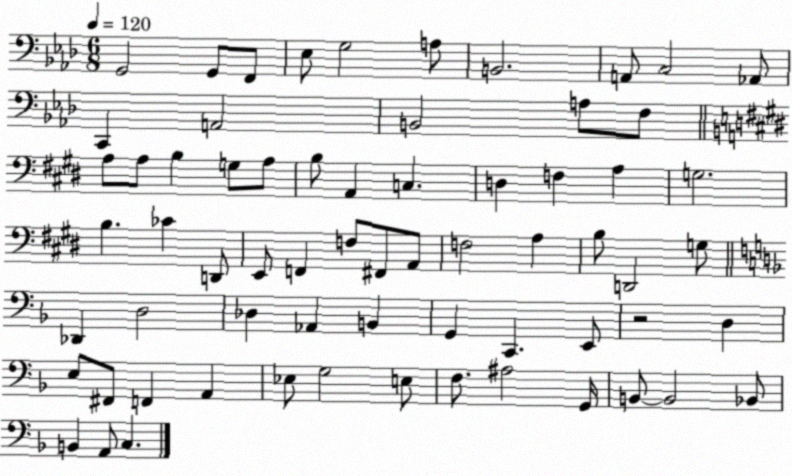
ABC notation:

X:1
T:
M:6/8
L:1/8
Q:1/4=120
K:Ab clef=bass
G,,4 G,, F,, | E, G,4 =A, | =B,,6 | =A,, C,4 _A,, |
C,,2 =A,,4 | =B,,4 =A, F, ||
K:E clef=bass
A, A, B,2 =G, A, | B, A,,2 =C,3 | =D,2 =F,2 A,2 | =G,6 |
B,3 _C2 =D,, | E,, =F,,2 =F, ^F,, A,, | =F,4 A,2 | B, =D,,4 =G, ||
K:F clef=bass
_D,,2 =D,4 | _D,2 _A,,2 =B,,2 | G,,2 C,,3 E,, | z4 D,2 |
E, ^F,, =F,,2 A,,2 | _E, G,4 =E, | F,3/2 ^A,4 G,,/2 | =B,,- =B,,4 _B,, |
=B,,2 A,, C,3 |]